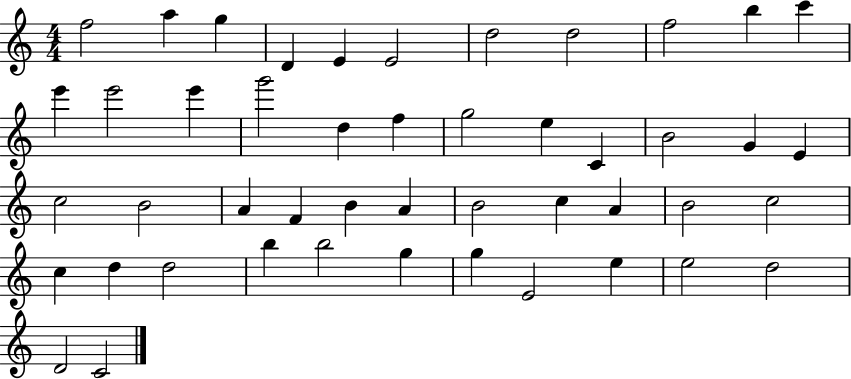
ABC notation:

X:1
T:
M:4/4
L:1/8
K:C
f4 a2 g2 | D2 E2 E4 | d4 d4 | f4 b2 c'2 |
e'2 e'4 e'2 | g'4 d2 f2 | g4 e2 C2 | B4 G2 E2 |
c4 B4 | A2 F2 B2 A2 | B4 c2 A2 | B4 c4 |
c2 d2 d4 | b2 b4 g2 | g2 E4 e2 | e4 d4 |
D4 C4 |]